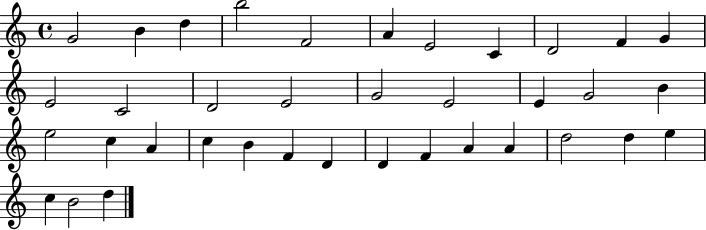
G4/h B4/q D5/q B5/h F4/h A4/q E4/h C4/q D4/h F4/q G4/q E4/h C4/h D4/h E4/h G4/h E4/h E4/q G4/h B4/q E5/h C5/q A4/q C5/q B4/q F4/q D4/q D4/q F4/q A4/q A4/q D5/h D5/q E5/q C5/q B4/h D5/q